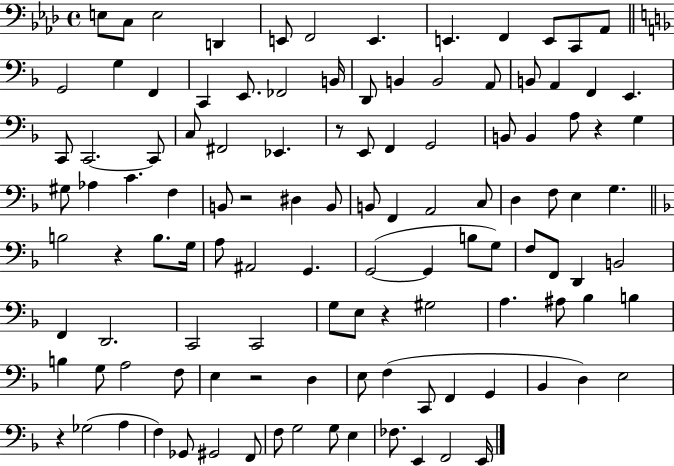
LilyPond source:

{
  \clef bass
  \time 4/4
  \defaultTimeSignature
  \key aes \major
  e8 c8 e2 d,4 | e,8 f,2 e,4. | e,4. f,4 e,8 c,8 aes,8 | \bar "||" \break \key f \major g,2 g4 f,4 | c,4 e,8. fes,2 b,16 | d,8 b,4 b,2 a,8 | b,8 a,4 f,4 e,4. | \break c,8 c,2.~ c,8 | c8 fis,2 ees,4. | r8 e,8 f,4 g,2 | b,8 b,4 a8 r4 g4 | \break gis8 aes4 c'4. f4 | b,8 r2 dis4 b,8 | b,8 f,4 a,2 c8 | d4 f8 e4 g4. | \break \bar "||" \break \key f \major b2 r4 b8. g16 | a8 ais,2 g,4. | g,2~( g,4 b8 g8) | f8 f,8 d,4 b,2 | \break f,4 d,2. | c,2 c,2 | g8 e8 r4 gis2 | a4. ais8 bes4 b4 | \break b4 g8 a2 f8 | e4 r2 d4 | e8 f4( c,8 f,4 g,4 | bes,4 d4) e2 | \break r4 ges2( a4 | f4) ges,8 gis,2 f,8 | f8 g2 g8 e4 | fes8. e,4 f,2 e,16 | \break \bar "|."
}